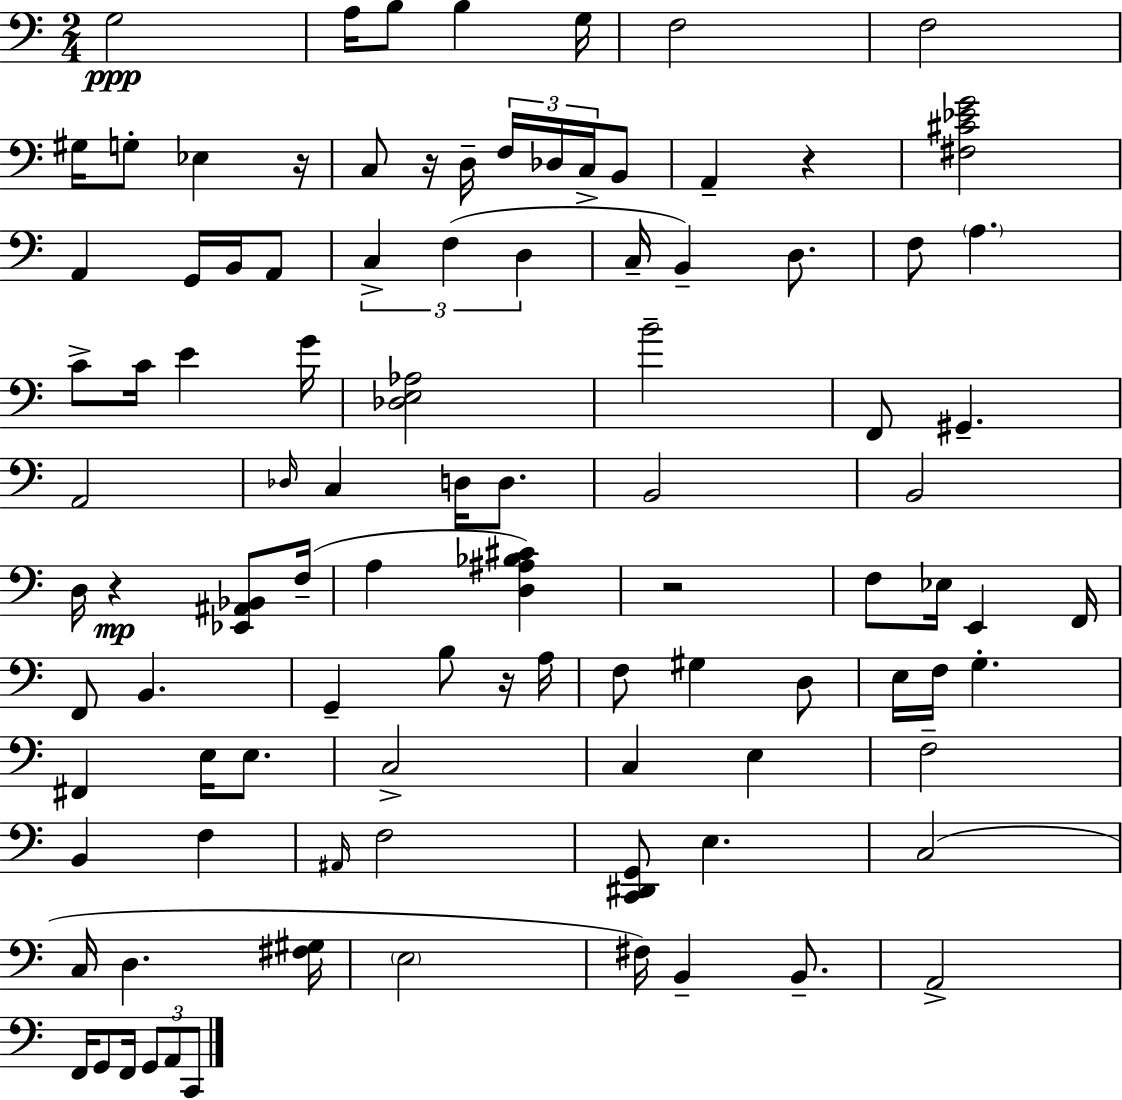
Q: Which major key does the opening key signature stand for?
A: C major